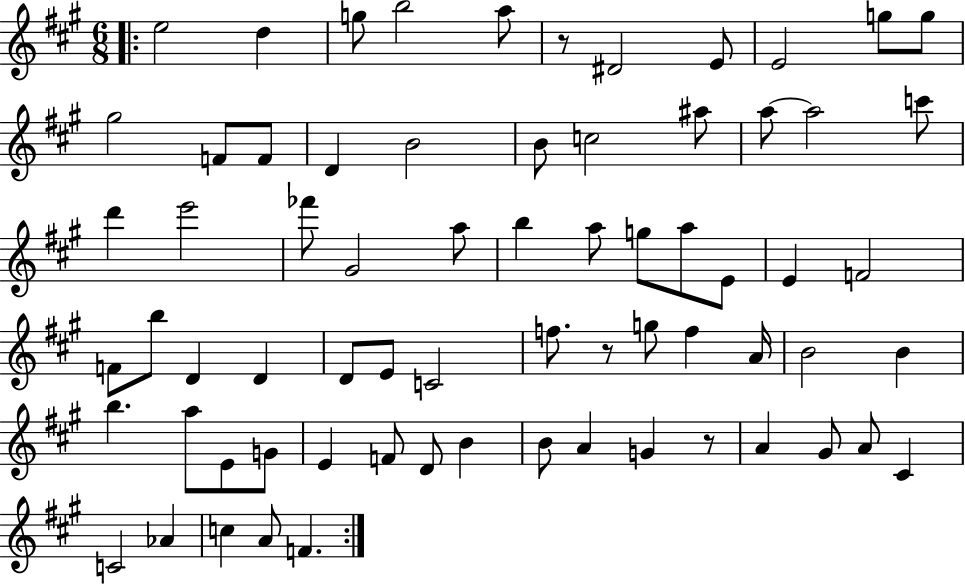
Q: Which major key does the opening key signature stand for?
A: A major